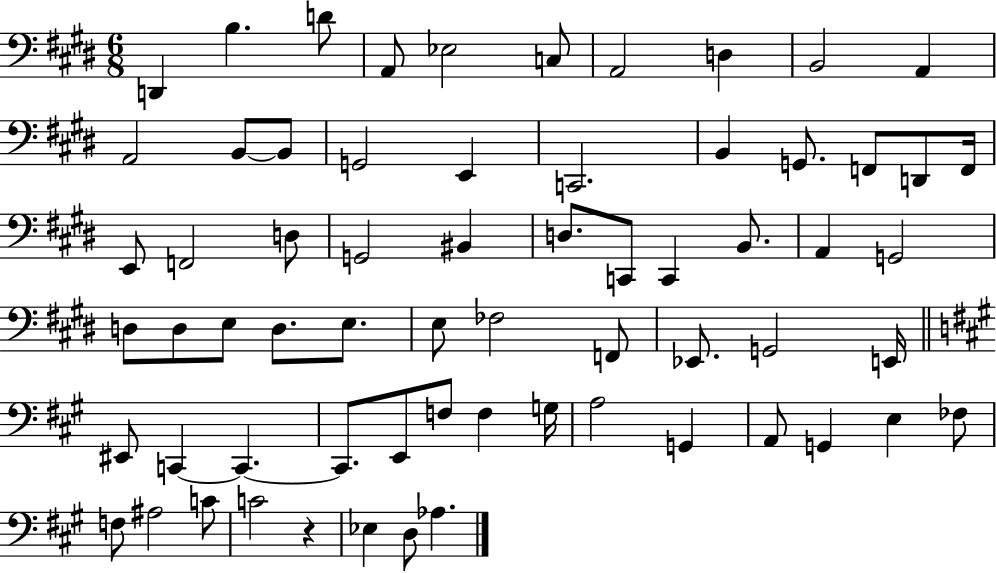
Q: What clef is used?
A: bass